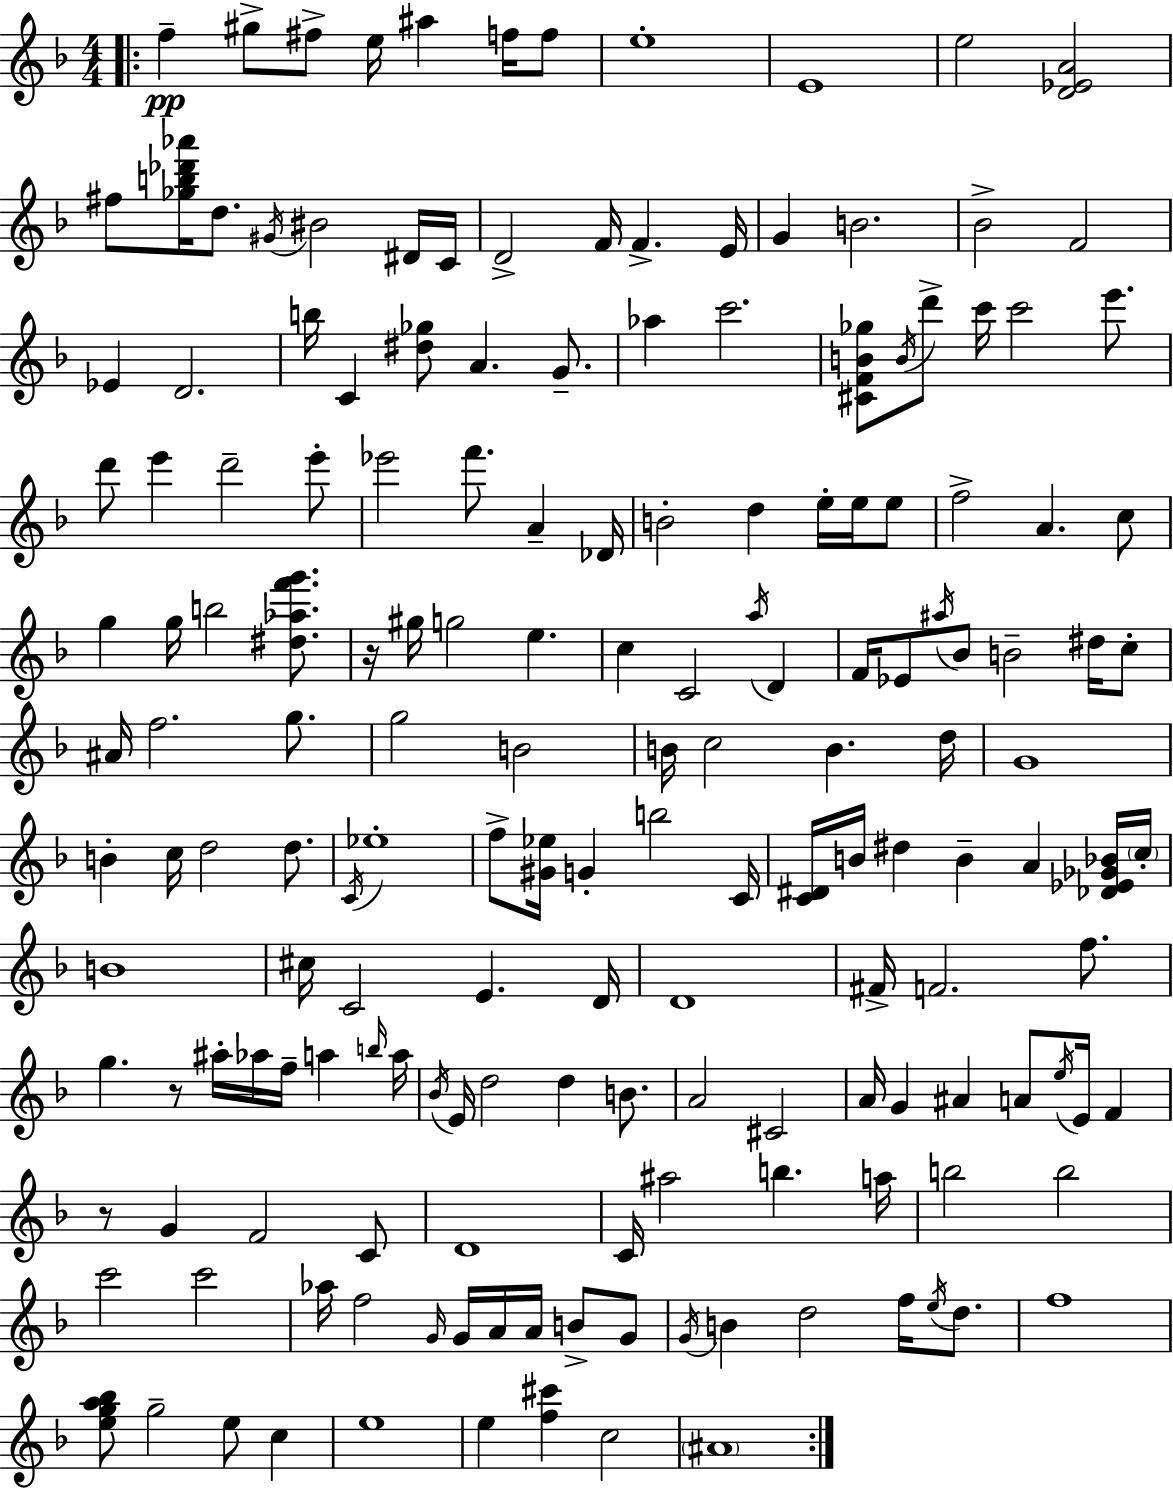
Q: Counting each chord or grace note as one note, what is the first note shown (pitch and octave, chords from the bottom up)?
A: F5